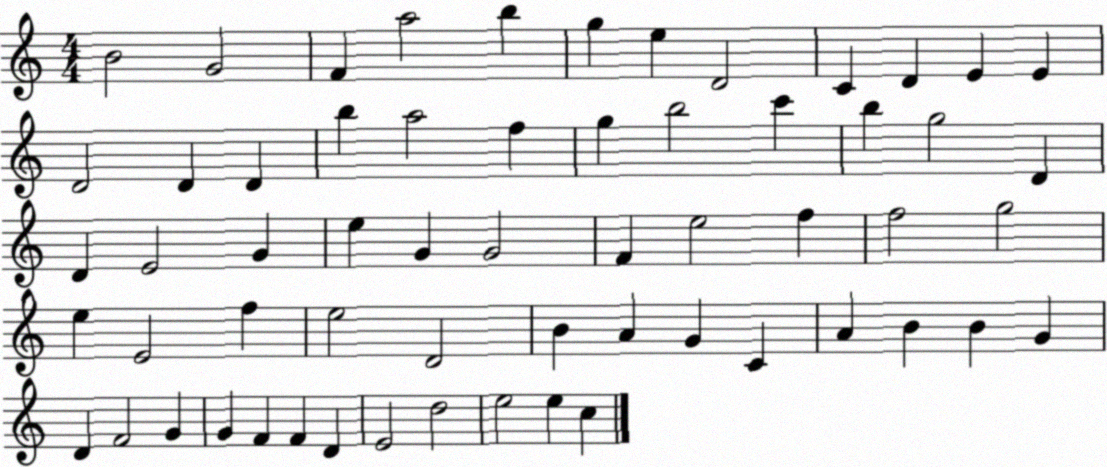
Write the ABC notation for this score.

X:1
T:
M:4/4
L:1/8
K:C
B4 G4 | F2 a4 b2 | g2 e2 D4 | C2 D2 E2 E2 |
D4 D2 D2 | b2 a4 f2 | g2 b4 c'2 | b2 g4 D2 |
D2 E4 G2 | e2 G2 G4 | F2 e4 f2 | f4 g4 |
e2 E4 f2 | e4 D4 | B2 A2 G2 C2 | A2 B2 B2 G2 |
D2 F4 G2 | G2 F2 F2 D2 | E4 d4 | e4 e2 c2 |]